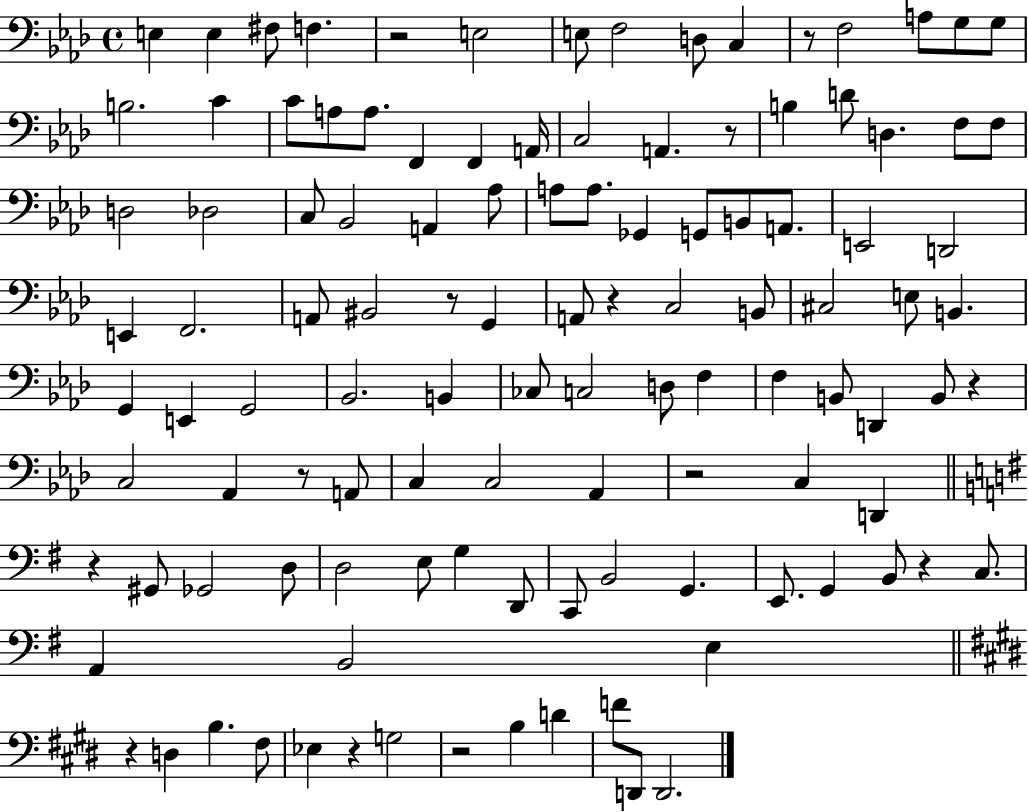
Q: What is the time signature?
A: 4/4